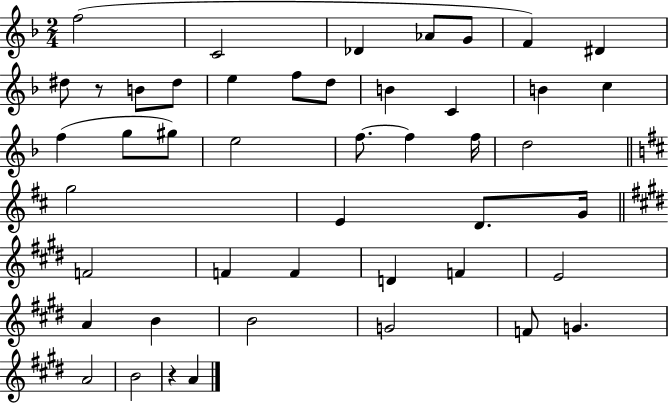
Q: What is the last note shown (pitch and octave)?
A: A4